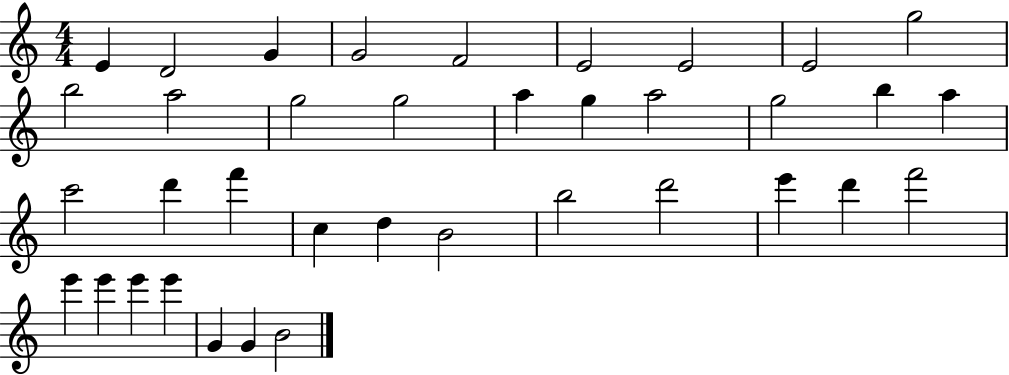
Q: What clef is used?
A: treble